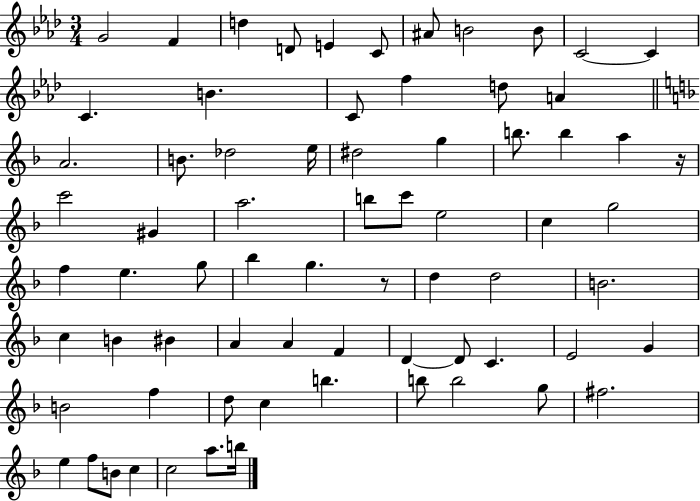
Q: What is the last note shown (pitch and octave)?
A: B5